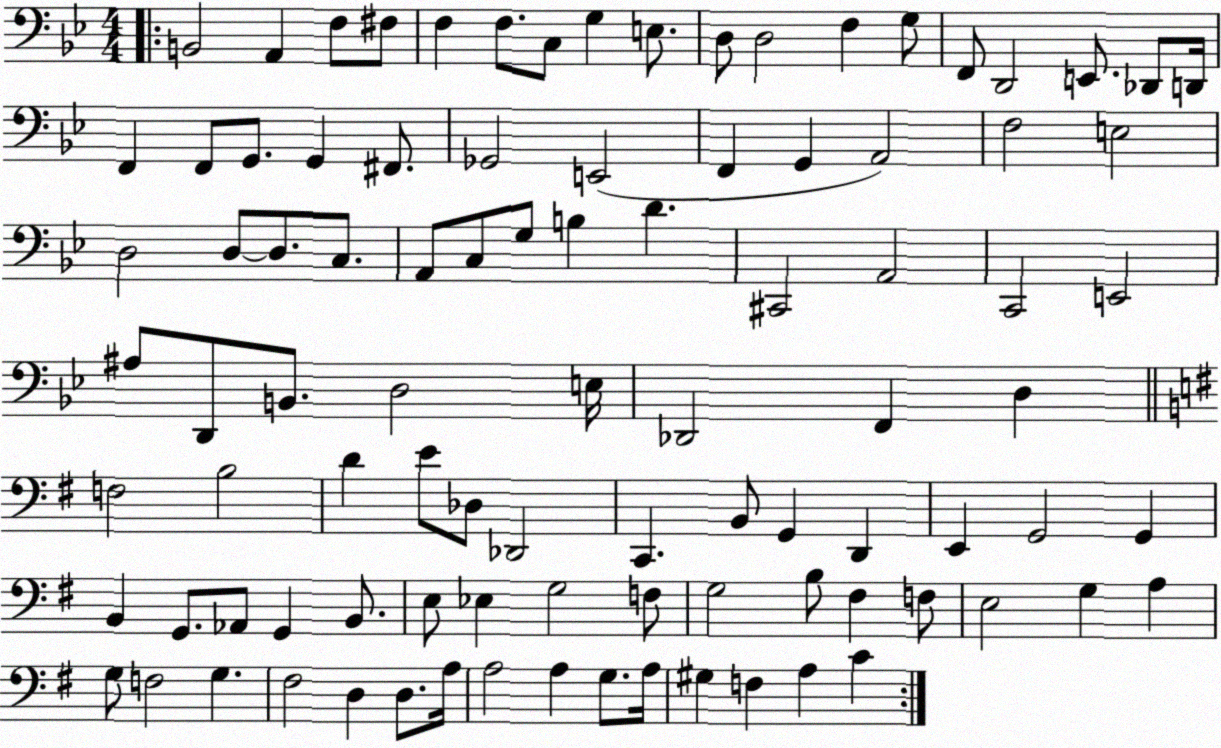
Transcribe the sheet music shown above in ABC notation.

X:1
T:
M:4/4
L:1/8
K:Bb clef=bass
|: =B,,4 A,,2 F, ^F, | F,2 F,3/2 C, G,2 =E,3/2 | D, D,4 F,2 G, | F,, D,,4 =E,,3/2 _D,, =D,,/2 |
F,,2 F,, G,,3/2 G,,2 ^F,,3/2 | _G,,4 (=E,,4 | F,,2 G,,2 A,,4) | F,4 =E,4 |
D,4 D,- D,3/2 C,3/2 | A,, C, G, =B,2 D3 | ^C,,4 A,,4 | C,,4 =E,,4 |
^A, D,, =B,,3/2 D,4 =E,/2 | _D,,4 F,,2 =D,2 ||
K:Em clef=bass
=F,4 B,4 | D2 E _D, _D,,4 | C,,3 B,, G,,2 D,,2 | E,,2 G,,4 G,,2 |
B,,2 G,,3/2 _A,, G,,2 B,,3/2 | E, _E,2 G,4 =F, | G,4 B, F,2 =F, | E,4 G,2 A,2 |
G, =F,4 G,3 | F,4 D,2 D,3/2 A,/2 | A,4 A,2 G,3/2 A,/2 | ^G,2 =F,2 A,2 C2 :|